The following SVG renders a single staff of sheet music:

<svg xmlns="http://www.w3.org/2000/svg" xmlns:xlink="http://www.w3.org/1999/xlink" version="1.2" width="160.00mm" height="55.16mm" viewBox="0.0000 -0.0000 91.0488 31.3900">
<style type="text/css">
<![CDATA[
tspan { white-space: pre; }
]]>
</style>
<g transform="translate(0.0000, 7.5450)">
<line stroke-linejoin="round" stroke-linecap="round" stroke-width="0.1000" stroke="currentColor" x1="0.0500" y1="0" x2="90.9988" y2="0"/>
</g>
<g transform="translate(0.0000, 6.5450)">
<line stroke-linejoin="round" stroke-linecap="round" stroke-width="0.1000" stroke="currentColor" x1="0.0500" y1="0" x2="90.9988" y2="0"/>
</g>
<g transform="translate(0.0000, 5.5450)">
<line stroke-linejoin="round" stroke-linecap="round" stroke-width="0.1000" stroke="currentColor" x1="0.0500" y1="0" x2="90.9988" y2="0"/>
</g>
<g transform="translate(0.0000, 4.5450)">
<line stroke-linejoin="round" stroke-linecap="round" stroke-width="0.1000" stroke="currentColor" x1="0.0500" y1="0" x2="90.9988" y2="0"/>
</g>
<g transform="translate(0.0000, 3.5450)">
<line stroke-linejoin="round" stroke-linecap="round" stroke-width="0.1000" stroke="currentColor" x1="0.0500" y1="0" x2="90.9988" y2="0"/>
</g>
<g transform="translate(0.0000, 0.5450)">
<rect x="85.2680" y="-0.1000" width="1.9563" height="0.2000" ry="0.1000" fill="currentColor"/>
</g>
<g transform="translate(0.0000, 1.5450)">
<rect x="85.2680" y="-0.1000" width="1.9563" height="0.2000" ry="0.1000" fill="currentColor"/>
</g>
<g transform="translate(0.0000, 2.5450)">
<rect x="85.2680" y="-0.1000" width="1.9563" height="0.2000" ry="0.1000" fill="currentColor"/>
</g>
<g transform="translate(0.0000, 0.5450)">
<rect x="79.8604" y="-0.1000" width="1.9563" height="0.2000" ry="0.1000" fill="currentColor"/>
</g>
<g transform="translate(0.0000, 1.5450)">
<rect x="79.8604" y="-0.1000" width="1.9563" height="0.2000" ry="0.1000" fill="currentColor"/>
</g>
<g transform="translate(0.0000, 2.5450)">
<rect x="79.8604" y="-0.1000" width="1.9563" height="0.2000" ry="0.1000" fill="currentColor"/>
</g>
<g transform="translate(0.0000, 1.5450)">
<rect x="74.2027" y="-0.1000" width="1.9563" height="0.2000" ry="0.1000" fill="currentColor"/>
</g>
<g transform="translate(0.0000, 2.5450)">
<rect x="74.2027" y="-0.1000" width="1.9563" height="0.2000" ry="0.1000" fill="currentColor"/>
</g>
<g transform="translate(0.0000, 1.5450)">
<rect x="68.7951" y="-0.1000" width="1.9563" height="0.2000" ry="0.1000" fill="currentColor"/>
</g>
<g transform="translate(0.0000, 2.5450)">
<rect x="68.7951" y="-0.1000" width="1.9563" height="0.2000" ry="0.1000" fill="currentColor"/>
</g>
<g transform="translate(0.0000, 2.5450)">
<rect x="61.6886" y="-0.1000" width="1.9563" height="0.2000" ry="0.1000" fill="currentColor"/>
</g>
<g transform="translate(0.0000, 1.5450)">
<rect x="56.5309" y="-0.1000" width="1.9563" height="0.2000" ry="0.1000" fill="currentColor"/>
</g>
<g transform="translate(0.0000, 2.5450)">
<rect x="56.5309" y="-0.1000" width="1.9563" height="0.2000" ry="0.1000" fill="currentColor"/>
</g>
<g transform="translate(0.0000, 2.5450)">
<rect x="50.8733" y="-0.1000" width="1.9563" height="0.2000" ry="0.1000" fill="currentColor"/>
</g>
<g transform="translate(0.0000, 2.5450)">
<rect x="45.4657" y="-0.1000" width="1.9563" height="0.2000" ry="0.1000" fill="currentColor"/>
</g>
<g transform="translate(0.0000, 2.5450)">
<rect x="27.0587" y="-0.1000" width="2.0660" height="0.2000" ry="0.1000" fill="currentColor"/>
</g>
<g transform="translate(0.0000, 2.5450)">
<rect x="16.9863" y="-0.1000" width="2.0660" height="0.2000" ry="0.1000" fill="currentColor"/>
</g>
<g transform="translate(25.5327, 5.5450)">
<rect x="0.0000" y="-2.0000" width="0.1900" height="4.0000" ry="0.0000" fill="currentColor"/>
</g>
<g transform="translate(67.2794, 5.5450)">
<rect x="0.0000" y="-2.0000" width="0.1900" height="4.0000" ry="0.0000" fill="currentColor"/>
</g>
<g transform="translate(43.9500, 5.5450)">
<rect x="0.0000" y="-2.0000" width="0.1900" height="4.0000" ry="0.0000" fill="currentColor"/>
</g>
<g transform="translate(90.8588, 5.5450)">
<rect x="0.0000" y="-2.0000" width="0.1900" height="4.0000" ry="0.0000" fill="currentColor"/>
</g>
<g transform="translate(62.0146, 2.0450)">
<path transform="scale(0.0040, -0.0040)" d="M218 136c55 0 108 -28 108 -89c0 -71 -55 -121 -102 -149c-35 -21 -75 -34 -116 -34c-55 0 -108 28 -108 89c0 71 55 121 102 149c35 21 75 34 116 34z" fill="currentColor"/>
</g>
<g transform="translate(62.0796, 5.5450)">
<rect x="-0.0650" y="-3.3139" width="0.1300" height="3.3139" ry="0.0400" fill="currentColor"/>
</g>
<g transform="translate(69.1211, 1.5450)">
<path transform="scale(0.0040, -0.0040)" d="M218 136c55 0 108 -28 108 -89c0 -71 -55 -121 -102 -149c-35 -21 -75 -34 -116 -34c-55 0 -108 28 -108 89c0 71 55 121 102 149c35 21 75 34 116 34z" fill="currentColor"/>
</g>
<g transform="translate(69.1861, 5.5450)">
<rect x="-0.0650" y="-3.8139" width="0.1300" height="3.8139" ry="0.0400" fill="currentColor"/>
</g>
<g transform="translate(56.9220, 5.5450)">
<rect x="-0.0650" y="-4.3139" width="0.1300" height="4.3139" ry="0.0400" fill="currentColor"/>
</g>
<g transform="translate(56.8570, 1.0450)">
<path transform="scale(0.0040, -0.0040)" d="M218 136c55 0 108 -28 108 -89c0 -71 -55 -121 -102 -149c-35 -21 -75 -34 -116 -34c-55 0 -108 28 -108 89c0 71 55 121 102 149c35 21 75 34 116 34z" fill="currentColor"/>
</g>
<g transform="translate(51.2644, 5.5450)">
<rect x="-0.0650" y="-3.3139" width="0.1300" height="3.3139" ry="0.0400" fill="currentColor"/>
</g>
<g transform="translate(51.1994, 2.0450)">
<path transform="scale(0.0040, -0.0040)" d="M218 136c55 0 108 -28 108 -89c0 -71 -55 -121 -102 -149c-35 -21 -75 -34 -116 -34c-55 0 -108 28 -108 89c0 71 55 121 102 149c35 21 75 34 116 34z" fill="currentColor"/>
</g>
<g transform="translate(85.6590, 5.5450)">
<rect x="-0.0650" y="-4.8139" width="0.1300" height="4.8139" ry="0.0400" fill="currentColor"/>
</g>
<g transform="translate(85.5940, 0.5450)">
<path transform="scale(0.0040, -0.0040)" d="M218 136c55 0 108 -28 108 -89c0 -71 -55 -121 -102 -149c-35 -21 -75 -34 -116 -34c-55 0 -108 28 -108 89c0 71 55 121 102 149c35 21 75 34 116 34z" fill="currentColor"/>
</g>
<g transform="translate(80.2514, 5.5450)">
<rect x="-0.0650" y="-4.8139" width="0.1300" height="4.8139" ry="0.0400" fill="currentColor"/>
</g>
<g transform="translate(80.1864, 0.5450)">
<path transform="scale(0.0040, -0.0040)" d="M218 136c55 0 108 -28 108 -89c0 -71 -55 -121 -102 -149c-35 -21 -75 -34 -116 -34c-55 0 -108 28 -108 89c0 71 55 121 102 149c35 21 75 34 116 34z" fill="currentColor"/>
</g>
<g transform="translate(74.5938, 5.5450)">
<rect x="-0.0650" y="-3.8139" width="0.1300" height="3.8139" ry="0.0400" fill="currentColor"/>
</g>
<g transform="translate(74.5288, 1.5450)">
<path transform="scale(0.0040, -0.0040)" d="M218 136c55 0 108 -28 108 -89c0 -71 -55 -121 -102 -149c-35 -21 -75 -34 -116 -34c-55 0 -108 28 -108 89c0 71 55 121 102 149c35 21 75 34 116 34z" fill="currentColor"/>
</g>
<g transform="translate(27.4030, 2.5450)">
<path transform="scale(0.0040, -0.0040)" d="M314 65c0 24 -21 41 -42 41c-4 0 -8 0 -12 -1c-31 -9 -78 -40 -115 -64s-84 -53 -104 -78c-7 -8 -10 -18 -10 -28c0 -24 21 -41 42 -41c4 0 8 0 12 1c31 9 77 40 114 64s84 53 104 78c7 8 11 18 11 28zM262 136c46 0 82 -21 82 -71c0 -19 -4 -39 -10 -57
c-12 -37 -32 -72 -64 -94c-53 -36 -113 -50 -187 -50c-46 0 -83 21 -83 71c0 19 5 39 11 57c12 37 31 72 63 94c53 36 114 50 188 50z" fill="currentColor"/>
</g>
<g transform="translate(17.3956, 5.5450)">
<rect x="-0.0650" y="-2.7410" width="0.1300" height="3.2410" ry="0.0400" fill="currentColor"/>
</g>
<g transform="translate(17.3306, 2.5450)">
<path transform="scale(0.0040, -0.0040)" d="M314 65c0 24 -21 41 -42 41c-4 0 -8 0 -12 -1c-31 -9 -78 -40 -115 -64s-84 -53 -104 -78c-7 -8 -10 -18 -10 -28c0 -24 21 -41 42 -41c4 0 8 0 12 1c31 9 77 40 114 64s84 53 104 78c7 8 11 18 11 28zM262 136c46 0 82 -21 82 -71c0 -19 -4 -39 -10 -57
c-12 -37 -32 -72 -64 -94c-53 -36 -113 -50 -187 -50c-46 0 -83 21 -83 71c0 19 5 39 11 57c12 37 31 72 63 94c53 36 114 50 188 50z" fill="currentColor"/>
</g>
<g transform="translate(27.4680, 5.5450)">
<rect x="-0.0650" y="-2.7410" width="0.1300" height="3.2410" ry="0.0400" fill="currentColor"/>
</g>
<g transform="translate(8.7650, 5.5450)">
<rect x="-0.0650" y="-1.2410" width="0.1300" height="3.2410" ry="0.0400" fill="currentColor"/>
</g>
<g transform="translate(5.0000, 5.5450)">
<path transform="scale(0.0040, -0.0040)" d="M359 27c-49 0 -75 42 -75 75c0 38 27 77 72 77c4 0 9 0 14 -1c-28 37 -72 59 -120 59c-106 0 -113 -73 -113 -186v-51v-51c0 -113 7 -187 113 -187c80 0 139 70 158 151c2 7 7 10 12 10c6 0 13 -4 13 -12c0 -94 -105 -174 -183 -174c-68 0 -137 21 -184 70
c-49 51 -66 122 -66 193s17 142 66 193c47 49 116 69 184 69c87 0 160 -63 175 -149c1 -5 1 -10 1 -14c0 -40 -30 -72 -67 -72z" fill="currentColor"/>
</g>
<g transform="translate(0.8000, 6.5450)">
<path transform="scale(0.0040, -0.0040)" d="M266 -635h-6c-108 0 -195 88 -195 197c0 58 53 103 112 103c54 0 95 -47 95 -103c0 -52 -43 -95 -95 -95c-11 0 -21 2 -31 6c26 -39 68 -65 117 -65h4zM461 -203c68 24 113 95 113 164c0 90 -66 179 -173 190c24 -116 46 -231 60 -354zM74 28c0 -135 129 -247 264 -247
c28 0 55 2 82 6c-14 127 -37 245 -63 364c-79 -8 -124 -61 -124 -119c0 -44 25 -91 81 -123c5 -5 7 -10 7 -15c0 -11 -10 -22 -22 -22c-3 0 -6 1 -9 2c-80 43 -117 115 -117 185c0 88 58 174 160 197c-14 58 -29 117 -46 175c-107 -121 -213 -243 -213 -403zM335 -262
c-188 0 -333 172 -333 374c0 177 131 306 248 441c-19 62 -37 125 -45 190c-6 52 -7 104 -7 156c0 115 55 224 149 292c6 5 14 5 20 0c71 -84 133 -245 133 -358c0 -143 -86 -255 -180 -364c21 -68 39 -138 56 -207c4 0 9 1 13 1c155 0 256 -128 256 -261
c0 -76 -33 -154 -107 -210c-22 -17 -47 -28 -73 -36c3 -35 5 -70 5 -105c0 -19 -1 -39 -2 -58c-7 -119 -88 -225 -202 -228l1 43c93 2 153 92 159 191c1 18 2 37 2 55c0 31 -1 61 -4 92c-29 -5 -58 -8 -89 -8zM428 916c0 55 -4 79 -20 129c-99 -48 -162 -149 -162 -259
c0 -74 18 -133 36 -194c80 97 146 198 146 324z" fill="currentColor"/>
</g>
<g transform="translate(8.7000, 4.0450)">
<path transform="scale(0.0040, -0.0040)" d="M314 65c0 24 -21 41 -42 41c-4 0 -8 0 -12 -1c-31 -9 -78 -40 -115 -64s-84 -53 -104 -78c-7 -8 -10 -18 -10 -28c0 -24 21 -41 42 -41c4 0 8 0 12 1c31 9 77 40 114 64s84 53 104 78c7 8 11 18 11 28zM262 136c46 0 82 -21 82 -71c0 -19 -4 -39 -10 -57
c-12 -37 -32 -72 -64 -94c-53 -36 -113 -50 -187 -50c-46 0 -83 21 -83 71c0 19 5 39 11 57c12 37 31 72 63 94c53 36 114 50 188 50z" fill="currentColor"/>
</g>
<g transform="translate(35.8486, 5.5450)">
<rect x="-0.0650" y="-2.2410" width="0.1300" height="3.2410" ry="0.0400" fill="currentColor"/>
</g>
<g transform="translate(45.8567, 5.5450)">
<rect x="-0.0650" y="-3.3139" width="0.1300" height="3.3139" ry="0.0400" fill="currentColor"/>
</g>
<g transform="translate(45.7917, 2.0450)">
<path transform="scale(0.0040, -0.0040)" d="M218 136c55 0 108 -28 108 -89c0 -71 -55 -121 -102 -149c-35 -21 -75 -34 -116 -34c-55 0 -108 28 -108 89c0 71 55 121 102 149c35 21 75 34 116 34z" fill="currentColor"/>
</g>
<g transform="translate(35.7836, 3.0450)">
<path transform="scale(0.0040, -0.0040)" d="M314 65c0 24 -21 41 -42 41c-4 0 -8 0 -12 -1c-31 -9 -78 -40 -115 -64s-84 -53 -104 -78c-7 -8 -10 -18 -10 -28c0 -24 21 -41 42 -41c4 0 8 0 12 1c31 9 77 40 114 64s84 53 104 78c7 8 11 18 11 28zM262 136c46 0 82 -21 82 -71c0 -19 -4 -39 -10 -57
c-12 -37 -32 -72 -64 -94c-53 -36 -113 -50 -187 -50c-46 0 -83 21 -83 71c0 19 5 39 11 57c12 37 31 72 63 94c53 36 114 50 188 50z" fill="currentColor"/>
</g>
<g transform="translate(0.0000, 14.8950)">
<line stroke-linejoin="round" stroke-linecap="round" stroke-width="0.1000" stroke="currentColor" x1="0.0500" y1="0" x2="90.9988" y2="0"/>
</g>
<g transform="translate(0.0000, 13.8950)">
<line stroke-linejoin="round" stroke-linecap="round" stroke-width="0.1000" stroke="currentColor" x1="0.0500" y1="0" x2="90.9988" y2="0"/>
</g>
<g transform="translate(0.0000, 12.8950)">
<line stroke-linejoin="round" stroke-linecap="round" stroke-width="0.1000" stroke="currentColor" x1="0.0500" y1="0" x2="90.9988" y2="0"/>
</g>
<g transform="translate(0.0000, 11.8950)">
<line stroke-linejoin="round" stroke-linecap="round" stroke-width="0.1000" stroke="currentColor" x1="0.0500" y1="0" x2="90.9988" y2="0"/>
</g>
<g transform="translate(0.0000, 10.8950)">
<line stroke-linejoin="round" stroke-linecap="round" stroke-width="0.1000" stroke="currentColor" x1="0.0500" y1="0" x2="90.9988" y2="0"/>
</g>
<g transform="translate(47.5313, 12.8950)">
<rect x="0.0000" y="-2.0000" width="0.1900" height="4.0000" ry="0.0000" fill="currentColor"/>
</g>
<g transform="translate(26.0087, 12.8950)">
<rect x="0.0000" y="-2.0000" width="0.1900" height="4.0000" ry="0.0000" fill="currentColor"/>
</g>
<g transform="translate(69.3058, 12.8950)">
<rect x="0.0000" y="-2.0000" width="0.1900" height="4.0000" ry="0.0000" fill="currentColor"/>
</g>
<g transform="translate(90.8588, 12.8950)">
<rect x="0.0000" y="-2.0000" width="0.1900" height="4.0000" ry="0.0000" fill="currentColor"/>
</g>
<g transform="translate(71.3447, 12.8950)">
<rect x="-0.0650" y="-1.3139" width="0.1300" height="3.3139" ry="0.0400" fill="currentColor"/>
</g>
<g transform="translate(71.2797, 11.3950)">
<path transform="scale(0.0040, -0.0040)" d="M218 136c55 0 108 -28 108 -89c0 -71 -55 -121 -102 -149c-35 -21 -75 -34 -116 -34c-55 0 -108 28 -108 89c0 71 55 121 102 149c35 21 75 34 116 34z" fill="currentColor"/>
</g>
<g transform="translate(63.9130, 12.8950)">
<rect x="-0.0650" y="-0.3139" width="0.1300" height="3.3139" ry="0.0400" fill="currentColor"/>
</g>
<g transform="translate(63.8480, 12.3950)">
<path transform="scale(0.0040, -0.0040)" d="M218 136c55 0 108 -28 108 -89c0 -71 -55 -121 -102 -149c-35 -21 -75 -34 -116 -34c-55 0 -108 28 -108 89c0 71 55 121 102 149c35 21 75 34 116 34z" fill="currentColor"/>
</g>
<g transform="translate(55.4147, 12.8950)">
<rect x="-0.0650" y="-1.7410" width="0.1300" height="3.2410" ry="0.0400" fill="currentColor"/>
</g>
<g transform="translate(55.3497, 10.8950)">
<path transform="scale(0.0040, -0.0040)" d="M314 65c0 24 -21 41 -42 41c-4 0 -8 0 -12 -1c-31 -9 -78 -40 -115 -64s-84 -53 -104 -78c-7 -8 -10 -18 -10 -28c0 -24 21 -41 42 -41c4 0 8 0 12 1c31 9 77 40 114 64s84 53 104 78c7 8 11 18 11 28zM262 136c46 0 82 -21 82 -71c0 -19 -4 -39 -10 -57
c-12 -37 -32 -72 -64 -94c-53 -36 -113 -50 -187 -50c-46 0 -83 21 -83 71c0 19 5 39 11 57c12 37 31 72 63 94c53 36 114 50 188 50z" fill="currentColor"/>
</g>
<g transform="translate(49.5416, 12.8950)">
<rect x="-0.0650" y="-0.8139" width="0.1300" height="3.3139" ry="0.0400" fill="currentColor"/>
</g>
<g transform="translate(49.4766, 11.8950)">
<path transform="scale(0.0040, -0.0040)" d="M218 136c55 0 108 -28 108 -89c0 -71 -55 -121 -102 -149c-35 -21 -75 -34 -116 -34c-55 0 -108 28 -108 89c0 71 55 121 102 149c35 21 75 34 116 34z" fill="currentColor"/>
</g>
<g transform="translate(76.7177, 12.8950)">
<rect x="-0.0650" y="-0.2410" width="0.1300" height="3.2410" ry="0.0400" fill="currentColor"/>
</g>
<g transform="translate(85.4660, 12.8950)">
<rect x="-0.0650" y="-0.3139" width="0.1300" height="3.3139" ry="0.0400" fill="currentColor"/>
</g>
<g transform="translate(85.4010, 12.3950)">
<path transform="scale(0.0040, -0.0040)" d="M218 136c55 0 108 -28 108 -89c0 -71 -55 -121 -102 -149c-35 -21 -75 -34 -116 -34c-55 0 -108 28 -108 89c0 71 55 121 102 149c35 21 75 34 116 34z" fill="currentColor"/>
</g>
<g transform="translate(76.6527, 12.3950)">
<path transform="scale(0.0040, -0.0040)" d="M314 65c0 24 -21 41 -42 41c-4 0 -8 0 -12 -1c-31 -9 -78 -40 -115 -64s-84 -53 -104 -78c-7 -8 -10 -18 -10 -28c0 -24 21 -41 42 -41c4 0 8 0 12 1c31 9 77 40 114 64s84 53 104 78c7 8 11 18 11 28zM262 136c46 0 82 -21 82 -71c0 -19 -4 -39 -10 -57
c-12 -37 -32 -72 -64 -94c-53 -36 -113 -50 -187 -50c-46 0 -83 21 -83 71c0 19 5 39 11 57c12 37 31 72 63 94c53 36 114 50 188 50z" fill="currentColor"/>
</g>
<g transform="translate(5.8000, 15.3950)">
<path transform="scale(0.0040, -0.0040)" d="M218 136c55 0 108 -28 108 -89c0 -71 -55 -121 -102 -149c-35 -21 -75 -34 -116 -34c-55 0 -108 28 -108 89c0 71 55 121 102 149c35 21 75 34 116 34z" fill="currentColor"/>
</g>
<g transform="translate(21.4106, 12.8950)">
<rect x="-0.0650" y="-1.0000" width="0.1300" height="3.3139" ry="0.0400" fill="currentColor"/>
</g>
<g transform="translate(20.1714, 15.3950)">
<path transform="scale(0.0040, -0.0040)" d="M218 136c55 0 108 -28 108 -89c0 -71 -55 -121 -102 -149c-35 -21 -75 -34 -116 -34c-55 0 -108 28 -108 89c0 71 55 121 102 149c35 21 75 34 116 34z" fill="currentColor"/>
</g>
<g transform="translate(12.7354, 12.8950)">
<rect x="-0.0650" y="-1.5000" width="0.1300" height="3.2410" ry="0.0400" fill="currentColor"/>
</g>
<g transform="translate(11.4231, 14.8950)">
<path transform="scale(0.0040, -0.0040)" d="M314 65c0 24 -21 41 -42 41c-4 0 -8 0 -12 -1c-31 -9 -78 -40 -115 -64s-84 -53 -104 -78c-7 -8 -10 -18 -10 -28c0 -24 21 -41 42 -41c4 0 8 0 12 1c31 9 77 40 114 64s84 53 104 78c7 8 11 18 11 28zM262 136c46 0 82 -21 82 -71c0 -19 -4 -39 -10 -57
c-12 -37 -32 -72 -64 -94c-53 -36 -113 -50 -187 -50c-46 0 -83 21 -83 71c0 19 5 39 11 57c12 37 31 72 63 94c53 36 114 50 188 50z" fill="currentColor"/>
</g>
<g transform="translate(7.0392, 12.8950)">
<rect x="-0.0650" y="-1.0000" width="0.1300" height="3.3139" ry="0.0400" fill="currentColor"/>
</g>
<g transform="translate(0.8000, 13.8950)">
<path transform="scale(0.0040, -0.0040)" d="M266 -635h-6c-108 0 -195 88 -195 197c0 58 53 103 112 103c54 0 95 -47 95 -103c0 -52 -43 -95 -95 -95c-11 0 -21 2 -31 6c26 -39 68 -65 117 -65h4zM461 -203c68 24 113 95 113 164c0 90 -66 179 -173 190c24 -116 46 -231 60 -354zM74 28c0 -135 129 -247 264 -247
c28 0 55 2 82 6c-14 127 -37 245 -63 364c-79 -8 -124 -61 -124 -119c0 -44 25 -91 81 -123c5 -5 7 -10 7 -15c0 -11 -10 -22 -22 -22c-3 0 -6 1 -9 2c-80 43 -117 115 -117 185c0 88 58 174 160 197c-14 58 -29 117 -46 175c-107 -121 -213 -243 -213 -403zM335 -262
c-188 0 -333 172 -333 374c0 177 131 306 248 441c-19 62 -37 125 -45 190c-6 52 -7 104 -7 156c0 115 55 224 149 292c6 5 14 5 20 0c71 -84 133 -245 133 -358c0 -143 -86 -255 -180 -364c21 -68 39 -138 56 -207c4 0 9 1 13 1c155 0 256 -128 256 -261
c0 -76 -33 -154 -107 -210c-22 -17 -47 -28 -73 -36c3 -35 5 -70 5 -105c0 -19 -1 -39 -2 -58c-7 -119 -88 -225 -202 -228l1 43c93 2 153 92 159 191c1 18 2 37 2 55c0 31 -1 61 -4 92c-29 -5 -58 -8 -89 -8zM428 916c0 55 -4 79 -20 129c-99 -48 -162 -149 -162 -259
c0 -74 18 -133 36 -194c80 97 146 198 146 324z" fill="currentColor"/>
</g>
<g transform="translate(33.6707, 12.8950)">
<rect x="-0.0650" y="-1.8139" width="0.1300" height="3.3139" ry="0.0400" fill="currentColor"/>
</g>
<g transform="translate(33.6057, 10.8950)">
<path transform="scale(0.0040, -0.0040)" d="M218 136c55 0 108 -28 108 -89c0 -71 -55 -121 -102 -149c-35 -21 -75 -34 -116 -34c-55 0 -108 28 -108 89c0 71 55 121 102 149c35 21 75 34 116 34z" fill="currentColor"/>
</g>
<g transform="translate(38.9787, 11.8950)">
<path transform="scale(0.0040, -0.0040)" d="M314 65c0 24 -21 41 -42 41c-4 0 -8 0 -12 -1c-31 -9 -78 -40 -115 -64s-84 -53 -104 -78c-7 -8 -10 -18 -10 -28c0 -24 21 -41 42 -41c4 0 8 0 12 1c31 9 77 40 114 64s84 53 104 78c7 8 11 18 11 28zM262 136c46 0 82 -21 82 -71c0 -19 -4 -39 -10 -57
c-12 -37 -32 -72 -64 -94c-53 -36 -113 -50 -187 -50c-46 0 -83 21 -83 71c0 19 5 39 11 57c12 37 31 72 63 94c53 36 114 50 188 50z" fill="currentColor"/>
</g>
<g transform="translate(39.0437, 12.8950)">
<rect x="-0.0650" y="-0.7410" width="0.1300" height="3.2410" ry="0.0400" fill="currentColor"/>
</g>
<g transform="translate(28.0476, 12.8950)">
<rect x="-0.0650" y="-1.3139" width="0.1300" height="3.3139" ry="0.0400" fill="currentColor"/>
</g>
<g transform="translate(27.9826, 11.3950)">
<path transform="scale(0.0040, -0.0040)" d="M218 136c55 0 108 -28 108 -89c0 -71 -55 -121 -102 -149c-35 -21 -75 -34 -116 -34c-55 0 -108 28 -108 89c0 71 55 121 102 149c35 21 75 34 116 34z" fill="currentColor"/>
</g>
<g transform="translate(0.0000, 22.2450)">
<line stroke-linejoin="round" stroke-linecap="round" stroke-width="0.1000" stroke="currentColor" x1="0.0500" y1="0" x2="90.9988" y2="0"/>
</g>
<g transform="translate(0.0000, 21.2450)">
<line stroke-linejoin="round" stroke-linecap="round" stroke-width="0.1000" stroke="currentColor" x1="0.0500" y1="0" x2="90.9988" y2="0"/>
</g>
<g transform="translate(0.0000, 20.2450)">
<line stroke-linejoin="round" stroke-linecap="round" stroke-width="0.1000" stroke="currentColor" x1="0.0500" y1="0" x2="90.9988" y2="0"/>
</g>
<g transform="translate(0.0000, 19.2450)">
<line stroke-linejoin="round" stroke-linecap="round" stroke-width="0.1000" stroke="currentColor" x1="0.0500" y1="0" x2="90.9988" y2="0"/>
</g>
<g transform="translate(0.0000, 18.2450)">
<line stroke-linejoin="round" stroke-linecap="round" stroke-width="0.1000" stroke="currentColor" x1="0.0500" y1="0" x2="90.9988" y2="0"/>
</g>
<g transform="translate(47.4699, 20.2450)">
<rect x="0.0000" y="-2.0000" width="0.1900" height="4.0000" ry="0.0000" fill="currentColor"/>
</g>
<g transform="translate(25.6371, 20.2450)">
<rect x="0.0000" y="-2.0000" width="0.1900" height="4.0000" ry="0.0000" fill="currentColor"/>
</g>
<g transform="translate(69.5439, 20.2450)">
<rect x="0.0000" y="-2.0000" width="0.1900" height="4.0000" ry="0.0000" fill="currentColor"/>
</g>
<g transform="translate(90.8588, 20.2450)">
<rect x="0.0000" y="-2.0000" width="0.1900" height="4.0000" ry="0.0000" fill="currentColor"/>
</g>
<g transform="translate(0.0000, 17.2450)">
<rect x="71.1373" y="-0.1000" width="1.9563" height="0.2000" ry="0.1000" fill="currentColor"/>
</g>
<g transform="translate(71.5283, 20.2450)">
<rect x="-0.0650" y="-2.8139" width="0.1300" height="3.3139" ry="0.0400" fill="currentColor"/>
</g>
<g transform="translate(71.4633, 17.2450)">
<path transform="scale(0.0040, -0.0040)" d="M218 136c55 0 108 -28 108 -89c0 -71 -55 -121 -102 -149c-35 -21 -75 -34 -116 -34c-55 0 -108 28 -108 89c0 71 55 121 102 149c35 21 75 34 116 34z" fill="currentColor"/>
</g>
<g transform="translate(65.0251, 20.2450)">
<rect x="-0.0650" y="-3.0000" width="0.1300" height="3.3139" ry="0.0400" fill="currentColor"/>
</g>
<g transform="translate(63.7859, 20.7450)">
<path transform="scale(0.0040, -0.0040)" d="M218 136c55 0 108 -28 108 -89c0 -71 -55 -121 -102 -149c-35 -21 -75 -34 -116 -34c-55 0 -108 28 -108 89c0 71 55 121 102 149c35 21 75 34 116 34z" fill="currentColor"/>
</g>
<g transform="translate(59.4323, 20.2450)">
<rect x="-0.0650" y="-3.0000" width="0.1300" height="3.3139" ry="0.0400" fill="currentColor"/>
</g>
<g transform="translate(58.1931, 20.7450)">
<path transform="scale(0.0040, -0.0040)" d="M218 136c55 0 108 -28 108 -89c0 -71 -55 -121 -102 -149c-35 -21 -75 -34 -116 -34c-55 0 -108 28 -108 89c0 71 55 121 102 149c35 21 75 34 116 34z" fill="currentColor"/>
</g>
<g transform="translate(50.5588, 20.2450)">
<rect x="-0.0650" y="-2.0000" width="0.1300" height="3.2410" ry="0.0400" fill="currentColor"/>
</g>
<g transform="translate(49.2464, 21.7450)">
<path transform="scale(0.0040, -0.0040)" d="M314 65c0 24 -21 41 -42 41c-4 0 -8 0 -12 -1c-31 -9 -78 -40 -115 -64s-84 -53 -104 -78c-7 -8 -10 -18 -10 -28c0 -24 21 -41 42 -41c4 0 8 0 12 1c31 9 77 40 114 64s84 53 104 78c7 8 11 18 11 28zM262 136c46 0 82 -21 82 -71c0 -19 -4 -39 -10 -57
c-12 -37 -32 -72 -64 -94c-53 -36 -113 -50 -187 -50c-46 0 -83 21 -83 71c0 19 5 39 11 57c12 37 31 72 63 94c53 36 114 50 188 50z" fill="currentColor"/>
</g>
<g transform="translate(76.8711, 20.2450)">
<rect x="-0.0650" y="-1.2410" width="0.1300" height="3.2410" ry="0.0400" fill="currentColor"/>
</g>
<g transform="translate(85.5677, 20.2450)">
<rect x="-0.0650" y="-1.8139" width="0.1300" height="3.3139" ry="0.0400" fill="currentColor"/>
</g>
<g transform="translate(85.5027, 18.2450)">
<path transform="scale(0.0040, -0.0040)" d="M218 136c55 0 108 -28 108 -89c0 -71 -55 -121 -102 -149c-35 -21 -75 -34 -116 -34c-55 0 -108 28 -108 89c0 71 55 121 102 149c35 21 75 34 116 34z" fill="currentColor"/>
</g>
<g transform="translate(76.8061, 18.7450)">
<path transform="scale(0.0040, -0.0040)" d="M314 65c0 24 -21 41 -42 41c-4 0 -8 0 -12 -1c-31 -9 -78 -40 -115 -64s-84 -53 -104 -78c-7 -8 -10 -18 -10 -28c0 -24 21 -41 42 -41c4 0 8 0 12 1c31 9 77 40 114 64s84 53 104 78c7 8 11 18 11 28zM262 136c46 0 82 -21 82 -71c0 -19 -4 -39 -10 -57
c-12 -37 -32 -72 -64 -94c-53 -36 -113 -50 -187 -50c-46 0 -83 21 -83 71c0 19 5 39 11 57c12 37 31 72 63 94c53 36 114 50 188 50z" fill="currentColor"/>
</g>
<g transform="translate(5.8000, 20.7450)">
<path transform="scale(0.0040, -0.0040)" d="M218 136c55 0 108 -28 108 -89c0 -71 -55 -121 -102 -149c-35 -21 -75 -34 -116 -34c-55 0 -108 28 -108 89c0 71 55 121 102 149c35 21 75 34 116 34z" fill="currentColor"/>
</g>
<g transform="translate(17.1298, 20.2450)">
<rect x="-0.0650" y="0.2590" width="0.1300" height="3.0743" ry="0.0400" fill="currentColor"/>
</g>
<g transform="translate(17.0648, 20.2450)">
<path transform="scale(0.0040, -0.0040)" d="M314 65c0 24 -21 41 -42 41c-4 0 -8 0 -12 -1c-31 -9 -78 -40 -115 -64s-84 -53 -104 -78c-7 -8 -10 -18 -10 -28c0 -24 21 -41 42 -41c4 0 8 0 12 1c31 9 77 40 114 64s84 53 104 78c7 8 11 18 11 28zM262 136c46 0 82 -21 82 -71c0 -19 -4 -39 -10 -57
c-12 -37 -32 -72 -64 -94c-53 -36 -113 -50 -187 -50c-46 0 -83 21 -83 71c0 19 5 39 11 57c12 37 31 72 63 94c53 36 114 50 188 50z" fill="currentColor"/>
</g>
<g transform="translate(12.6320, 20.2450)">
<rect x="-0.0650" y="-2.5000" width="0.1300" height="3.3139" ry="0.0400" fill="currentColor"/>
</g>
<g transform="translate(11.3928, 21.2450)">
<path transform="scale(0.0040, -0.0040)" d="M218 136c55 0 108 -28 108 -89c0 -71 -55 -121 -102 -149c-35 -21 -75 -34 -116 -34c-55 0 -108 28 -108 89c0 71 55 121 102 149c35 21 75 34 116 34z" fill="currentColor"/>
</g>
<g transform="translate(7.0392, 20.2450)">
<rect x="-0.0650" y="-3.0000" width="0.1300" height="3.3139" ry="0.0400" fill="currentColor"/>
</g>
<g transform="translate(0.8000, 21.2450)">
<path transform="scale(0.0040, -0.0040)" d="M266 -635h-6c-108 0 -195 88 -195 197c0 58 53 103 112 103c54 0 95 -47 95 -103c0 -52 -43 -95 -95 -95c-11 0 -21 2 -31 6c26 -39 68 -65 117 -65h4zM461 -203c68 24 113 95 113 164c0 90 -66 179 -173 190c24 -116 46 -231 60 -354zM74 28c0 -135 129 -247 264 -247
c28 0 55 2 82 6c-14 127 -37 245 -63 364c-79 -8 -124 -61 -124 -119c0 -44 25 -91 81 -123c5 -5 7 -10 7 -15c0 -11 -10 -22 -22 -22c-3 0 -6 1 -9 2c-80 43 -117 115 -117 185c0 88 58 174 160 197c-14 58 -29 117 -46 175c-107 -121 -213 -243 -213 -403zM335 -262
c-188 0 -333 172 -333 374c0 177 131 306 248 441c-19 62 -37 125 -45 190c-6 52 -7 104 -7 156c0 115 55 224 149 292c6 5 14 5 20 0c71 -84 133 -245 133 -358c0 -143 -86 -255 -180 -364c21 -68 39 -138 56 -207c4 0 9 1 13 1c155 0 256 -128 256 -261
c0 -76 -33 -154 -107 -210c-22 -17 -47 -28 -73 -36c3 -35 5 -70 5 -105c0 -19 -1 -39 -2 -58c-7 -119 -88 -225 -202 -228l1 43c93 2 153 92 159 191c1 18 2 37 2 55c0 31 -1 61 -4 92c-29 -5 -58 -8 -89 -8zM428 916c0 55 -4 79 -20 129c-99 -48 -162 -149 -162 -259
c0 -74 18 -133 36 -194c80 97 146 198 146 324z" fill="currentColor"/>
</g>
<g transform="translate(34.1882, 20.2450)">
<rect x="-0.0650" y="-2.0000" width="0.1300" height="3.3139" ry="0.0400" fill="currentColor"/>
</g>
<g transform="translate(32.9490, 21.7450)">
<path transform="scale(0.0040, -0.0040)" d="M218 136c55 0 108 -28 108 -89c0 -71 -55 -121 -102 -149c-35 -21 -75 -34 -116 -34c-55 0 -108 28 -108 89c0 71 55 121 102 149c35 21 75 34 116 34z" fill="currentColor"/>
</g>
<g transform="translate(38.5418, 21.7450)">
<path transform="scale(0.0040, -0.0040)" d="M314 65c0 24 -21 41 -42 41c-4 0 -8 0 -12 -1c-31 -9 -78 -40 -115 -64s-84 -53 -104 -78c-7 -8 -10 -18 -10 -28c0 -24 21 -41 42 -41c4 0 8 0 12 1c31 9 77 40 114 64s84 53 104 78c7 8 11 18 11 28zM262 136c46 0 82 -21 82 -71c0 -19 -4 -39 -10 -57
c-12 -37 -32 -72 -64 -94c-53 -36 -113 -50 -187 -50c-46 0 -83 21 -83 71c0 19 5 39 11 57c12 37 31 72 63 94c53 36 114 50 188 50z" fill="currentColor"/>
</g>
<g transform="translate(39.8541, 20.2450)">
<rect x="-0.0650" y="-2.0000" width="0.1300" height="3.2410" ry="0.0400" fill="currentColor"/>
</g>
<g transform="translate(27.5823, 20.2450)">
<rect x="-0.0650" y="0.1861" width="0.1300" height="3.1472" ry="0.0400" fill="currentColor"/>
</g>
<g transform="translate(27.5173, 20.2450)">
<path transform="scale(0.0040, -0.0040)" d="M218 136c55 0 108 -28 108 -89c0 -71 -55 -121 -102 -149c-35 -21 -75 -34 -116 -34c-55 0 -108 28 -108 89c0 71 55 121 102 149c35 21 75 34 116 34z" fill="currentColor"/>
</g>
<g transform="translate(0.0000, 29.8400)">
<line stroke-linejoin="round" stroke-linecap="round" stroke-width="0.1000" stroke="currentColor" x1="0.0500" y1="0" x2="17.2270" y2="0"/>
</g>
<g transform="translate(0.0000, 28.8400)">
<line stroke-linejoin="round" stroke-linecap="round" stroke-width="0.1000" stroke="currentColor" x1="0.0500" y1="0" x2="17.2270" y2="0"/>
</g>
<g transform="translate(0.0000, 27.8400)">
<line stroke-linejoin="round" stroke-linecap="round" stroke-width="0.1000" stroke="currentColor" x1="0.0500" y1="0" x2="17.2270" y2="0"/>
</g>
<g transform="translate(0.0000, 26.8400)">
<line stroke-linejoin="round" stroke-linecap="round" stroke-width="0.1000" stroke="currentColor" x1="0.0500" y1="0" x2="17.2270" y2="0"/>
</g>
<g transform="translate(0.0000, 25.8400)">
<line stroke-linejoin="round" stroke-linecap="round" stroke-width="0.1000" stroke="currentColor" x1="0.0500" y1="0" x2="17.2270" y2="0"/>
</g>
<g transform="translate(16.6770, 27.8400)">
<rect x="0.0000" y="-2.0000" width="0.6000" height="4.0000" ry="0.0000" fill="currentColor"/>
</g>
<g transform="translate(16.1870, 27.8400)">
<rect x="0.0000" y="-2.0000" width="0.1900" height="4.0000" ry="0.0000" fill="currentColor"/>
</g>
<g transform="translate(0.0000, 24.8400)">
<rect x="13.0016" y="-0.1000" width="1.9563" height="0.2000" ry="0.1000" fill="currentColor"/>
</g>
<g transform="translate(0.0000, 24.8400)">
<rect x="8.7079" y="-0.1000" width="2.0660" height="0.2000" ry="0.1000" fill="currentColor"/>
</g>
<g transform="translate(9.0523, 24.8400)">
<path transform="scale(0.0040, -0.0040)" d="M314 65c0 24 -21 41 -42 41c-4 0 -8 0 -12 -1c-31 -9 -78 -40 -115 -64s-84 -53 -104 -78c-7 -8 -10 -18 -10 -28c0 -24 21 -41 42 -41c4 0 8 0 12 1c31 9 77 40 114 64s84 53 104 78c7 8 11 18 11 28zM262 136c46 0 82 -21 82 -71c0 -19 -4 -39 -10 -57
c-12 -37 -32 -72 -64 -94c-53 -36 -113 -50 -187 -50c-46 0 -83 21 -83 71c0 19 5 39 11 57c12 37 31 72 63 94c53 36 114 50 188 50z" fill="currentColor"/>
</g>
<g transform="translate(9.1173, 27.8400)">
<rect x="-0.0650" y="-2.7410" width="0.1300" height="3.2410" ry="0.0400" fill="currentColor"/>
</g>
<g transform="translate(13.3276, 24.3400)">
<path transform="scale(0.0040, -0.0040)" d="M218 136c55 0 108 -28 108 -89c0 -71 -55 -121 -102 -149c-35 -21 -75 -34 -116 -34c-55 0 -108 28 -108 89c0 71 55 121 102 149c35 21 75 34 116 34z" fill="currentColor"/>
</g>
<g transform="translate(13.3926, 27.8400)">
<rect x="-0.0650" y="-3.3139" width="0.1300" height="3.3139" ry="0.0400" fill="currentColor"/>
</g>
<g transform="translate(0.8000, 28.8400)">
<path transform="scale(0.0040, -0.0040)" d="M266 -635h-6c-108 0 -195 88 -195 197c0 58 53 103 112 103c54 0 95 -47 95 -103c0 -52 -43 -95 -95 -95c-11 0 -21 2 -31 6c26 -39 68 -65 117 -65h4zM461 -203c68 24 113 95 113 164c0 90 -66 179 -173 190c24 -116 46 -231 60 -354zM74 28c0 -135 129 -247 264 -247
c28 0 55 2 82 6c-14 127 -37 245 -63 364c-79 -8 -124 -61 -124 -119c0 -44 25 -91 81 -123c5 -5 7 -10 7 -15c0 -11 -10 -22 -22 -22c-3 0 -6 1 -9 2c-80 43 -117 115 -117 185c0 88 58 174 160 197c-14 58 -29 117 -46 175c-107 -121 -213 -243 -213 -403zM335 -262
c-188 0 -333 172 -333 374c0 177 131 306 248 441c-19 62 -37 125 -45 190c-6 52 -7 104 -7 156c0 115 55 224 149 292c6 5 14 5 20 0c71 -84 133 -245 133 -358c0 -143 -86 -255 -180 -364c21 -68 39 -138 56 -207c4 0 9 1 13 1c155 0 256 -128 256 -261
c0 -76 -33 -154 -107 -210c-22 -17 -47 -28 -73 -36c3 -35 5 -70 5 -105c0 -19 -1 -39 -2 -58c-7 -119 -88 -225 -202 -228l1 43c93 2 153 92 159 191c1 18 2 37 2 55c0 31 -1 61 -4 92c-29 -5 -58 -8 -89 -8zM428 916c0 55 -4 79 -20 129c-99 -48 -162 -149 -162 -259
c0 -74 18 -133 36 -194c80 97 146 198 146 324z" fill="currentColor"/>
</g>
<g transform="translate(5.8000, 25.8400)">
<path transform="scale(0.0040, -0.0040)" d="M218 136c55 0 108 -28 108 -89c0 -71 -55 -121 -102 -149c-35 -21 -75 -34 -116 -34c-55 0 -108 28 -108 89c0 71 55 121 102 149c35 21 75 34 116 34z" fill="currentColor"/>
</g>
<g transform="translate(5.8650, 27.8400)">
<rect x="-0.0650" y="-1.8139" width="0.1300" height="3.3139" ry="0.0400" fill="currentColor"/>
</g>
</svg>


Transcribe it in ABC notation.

X:1
T:
M:C
L:1/8
K:C
e4 a4 | a4 g4 | b2 b2 d'2 b2 | c'2 c'2 e'2 e'2 |
D2 E4 D2 | e2 f2 d4 | d2 f4 c2 | e2 c4 c2 |
A2 G2 B4 | B2 F2 F4 | F4 A2 A2 | a2 e4 f2 |
f2 a4 b2 |]